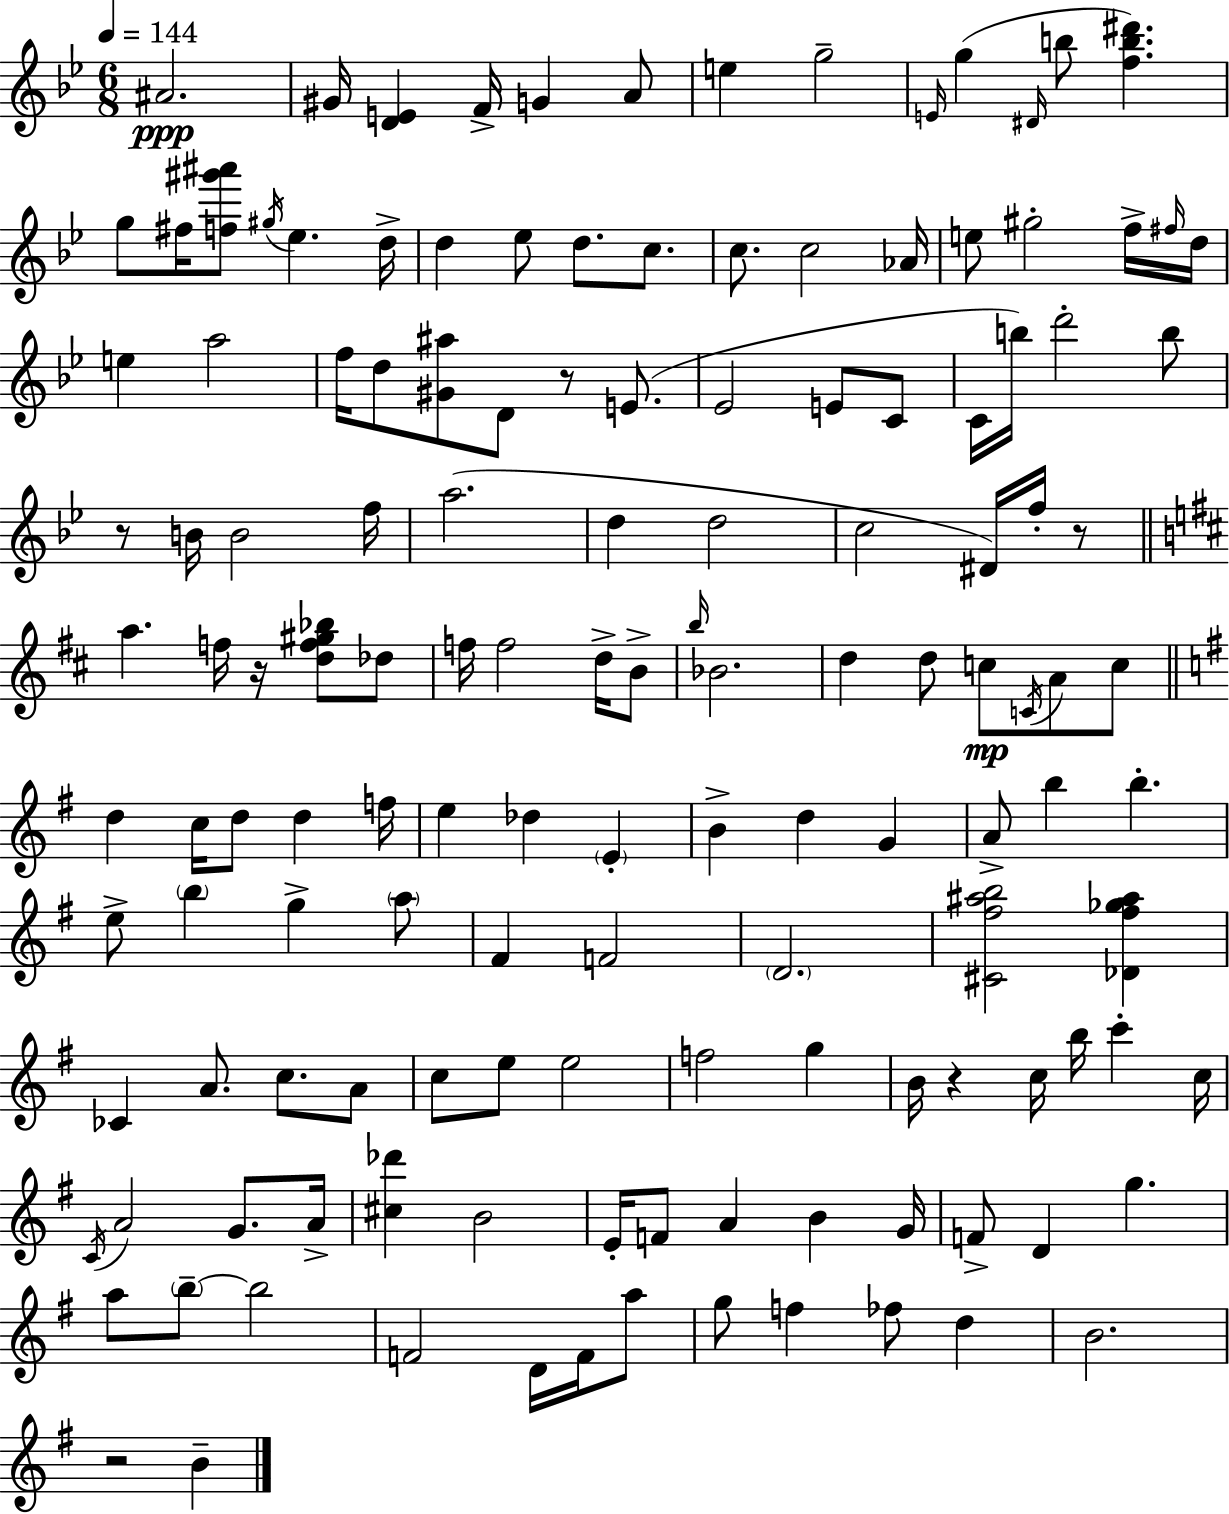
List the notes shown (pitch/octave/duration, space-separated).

A#4/h. G#4/s [D4,E4]/q F4/s G4/q A4/e E5/q G5/h {E4/s} G5/q {D#4/s} B5/e [F5,B5,D#6]/q. G5/e F#5/s [F5,G#6,A#6]/e {G#5/s} Eb5/q. D5/s D5/q Eb5/e D5/e. C5/e. C5/e. C5/h Ab4/s E5/e G#5/h F5/s {F#5/s} D5/s E5/q A5/h F5/s D5/e [G#4,A#5]/e D4/e R/e E4/e. Eb4/h E4/e C4/e C4/s B5/s D6/h B5/e R/e B4/s B4/h F5/s A5/h. D5/q D5/h C5/h D#4/s F5/s R/e A5/q. F5/s R/s [D5,F5,G#5,Bb5]/e Db5/e F5/s F5/h D5/s B4/e {B5/s} Bb4/h. D5/q D5/e C5/e {C4/s} A4/e C5/e D5/q C5/s D5/e D5/q F5/s E5/q Db5/q E4/q B4/q D5/q G4/q A4/e B5/q B5/q. E5/e B5/q G5/q A5/e F#4/q F4/h D4/h. [C#4,F#5,A#5,B5]/h [Db4,F#5,Gb5,A#5]/q Cb4/q A4/e. C5/e. A4/e C5/e E5/e E5/h F5/h G5/q B4/s R/q C5/s B5/s C6/q C5/s {C4/s} A4/h G4/e. A4/s [C#5,Db6]/q B4/h E4/s F4/e A4/q B4/q G4/s F4/e D4/q G5/q. A5/e B5/e B5/h F4/h D4/s F4/s A5/e G5/e F5/q Fb5/e D5/q B4/h. R/h B4/q